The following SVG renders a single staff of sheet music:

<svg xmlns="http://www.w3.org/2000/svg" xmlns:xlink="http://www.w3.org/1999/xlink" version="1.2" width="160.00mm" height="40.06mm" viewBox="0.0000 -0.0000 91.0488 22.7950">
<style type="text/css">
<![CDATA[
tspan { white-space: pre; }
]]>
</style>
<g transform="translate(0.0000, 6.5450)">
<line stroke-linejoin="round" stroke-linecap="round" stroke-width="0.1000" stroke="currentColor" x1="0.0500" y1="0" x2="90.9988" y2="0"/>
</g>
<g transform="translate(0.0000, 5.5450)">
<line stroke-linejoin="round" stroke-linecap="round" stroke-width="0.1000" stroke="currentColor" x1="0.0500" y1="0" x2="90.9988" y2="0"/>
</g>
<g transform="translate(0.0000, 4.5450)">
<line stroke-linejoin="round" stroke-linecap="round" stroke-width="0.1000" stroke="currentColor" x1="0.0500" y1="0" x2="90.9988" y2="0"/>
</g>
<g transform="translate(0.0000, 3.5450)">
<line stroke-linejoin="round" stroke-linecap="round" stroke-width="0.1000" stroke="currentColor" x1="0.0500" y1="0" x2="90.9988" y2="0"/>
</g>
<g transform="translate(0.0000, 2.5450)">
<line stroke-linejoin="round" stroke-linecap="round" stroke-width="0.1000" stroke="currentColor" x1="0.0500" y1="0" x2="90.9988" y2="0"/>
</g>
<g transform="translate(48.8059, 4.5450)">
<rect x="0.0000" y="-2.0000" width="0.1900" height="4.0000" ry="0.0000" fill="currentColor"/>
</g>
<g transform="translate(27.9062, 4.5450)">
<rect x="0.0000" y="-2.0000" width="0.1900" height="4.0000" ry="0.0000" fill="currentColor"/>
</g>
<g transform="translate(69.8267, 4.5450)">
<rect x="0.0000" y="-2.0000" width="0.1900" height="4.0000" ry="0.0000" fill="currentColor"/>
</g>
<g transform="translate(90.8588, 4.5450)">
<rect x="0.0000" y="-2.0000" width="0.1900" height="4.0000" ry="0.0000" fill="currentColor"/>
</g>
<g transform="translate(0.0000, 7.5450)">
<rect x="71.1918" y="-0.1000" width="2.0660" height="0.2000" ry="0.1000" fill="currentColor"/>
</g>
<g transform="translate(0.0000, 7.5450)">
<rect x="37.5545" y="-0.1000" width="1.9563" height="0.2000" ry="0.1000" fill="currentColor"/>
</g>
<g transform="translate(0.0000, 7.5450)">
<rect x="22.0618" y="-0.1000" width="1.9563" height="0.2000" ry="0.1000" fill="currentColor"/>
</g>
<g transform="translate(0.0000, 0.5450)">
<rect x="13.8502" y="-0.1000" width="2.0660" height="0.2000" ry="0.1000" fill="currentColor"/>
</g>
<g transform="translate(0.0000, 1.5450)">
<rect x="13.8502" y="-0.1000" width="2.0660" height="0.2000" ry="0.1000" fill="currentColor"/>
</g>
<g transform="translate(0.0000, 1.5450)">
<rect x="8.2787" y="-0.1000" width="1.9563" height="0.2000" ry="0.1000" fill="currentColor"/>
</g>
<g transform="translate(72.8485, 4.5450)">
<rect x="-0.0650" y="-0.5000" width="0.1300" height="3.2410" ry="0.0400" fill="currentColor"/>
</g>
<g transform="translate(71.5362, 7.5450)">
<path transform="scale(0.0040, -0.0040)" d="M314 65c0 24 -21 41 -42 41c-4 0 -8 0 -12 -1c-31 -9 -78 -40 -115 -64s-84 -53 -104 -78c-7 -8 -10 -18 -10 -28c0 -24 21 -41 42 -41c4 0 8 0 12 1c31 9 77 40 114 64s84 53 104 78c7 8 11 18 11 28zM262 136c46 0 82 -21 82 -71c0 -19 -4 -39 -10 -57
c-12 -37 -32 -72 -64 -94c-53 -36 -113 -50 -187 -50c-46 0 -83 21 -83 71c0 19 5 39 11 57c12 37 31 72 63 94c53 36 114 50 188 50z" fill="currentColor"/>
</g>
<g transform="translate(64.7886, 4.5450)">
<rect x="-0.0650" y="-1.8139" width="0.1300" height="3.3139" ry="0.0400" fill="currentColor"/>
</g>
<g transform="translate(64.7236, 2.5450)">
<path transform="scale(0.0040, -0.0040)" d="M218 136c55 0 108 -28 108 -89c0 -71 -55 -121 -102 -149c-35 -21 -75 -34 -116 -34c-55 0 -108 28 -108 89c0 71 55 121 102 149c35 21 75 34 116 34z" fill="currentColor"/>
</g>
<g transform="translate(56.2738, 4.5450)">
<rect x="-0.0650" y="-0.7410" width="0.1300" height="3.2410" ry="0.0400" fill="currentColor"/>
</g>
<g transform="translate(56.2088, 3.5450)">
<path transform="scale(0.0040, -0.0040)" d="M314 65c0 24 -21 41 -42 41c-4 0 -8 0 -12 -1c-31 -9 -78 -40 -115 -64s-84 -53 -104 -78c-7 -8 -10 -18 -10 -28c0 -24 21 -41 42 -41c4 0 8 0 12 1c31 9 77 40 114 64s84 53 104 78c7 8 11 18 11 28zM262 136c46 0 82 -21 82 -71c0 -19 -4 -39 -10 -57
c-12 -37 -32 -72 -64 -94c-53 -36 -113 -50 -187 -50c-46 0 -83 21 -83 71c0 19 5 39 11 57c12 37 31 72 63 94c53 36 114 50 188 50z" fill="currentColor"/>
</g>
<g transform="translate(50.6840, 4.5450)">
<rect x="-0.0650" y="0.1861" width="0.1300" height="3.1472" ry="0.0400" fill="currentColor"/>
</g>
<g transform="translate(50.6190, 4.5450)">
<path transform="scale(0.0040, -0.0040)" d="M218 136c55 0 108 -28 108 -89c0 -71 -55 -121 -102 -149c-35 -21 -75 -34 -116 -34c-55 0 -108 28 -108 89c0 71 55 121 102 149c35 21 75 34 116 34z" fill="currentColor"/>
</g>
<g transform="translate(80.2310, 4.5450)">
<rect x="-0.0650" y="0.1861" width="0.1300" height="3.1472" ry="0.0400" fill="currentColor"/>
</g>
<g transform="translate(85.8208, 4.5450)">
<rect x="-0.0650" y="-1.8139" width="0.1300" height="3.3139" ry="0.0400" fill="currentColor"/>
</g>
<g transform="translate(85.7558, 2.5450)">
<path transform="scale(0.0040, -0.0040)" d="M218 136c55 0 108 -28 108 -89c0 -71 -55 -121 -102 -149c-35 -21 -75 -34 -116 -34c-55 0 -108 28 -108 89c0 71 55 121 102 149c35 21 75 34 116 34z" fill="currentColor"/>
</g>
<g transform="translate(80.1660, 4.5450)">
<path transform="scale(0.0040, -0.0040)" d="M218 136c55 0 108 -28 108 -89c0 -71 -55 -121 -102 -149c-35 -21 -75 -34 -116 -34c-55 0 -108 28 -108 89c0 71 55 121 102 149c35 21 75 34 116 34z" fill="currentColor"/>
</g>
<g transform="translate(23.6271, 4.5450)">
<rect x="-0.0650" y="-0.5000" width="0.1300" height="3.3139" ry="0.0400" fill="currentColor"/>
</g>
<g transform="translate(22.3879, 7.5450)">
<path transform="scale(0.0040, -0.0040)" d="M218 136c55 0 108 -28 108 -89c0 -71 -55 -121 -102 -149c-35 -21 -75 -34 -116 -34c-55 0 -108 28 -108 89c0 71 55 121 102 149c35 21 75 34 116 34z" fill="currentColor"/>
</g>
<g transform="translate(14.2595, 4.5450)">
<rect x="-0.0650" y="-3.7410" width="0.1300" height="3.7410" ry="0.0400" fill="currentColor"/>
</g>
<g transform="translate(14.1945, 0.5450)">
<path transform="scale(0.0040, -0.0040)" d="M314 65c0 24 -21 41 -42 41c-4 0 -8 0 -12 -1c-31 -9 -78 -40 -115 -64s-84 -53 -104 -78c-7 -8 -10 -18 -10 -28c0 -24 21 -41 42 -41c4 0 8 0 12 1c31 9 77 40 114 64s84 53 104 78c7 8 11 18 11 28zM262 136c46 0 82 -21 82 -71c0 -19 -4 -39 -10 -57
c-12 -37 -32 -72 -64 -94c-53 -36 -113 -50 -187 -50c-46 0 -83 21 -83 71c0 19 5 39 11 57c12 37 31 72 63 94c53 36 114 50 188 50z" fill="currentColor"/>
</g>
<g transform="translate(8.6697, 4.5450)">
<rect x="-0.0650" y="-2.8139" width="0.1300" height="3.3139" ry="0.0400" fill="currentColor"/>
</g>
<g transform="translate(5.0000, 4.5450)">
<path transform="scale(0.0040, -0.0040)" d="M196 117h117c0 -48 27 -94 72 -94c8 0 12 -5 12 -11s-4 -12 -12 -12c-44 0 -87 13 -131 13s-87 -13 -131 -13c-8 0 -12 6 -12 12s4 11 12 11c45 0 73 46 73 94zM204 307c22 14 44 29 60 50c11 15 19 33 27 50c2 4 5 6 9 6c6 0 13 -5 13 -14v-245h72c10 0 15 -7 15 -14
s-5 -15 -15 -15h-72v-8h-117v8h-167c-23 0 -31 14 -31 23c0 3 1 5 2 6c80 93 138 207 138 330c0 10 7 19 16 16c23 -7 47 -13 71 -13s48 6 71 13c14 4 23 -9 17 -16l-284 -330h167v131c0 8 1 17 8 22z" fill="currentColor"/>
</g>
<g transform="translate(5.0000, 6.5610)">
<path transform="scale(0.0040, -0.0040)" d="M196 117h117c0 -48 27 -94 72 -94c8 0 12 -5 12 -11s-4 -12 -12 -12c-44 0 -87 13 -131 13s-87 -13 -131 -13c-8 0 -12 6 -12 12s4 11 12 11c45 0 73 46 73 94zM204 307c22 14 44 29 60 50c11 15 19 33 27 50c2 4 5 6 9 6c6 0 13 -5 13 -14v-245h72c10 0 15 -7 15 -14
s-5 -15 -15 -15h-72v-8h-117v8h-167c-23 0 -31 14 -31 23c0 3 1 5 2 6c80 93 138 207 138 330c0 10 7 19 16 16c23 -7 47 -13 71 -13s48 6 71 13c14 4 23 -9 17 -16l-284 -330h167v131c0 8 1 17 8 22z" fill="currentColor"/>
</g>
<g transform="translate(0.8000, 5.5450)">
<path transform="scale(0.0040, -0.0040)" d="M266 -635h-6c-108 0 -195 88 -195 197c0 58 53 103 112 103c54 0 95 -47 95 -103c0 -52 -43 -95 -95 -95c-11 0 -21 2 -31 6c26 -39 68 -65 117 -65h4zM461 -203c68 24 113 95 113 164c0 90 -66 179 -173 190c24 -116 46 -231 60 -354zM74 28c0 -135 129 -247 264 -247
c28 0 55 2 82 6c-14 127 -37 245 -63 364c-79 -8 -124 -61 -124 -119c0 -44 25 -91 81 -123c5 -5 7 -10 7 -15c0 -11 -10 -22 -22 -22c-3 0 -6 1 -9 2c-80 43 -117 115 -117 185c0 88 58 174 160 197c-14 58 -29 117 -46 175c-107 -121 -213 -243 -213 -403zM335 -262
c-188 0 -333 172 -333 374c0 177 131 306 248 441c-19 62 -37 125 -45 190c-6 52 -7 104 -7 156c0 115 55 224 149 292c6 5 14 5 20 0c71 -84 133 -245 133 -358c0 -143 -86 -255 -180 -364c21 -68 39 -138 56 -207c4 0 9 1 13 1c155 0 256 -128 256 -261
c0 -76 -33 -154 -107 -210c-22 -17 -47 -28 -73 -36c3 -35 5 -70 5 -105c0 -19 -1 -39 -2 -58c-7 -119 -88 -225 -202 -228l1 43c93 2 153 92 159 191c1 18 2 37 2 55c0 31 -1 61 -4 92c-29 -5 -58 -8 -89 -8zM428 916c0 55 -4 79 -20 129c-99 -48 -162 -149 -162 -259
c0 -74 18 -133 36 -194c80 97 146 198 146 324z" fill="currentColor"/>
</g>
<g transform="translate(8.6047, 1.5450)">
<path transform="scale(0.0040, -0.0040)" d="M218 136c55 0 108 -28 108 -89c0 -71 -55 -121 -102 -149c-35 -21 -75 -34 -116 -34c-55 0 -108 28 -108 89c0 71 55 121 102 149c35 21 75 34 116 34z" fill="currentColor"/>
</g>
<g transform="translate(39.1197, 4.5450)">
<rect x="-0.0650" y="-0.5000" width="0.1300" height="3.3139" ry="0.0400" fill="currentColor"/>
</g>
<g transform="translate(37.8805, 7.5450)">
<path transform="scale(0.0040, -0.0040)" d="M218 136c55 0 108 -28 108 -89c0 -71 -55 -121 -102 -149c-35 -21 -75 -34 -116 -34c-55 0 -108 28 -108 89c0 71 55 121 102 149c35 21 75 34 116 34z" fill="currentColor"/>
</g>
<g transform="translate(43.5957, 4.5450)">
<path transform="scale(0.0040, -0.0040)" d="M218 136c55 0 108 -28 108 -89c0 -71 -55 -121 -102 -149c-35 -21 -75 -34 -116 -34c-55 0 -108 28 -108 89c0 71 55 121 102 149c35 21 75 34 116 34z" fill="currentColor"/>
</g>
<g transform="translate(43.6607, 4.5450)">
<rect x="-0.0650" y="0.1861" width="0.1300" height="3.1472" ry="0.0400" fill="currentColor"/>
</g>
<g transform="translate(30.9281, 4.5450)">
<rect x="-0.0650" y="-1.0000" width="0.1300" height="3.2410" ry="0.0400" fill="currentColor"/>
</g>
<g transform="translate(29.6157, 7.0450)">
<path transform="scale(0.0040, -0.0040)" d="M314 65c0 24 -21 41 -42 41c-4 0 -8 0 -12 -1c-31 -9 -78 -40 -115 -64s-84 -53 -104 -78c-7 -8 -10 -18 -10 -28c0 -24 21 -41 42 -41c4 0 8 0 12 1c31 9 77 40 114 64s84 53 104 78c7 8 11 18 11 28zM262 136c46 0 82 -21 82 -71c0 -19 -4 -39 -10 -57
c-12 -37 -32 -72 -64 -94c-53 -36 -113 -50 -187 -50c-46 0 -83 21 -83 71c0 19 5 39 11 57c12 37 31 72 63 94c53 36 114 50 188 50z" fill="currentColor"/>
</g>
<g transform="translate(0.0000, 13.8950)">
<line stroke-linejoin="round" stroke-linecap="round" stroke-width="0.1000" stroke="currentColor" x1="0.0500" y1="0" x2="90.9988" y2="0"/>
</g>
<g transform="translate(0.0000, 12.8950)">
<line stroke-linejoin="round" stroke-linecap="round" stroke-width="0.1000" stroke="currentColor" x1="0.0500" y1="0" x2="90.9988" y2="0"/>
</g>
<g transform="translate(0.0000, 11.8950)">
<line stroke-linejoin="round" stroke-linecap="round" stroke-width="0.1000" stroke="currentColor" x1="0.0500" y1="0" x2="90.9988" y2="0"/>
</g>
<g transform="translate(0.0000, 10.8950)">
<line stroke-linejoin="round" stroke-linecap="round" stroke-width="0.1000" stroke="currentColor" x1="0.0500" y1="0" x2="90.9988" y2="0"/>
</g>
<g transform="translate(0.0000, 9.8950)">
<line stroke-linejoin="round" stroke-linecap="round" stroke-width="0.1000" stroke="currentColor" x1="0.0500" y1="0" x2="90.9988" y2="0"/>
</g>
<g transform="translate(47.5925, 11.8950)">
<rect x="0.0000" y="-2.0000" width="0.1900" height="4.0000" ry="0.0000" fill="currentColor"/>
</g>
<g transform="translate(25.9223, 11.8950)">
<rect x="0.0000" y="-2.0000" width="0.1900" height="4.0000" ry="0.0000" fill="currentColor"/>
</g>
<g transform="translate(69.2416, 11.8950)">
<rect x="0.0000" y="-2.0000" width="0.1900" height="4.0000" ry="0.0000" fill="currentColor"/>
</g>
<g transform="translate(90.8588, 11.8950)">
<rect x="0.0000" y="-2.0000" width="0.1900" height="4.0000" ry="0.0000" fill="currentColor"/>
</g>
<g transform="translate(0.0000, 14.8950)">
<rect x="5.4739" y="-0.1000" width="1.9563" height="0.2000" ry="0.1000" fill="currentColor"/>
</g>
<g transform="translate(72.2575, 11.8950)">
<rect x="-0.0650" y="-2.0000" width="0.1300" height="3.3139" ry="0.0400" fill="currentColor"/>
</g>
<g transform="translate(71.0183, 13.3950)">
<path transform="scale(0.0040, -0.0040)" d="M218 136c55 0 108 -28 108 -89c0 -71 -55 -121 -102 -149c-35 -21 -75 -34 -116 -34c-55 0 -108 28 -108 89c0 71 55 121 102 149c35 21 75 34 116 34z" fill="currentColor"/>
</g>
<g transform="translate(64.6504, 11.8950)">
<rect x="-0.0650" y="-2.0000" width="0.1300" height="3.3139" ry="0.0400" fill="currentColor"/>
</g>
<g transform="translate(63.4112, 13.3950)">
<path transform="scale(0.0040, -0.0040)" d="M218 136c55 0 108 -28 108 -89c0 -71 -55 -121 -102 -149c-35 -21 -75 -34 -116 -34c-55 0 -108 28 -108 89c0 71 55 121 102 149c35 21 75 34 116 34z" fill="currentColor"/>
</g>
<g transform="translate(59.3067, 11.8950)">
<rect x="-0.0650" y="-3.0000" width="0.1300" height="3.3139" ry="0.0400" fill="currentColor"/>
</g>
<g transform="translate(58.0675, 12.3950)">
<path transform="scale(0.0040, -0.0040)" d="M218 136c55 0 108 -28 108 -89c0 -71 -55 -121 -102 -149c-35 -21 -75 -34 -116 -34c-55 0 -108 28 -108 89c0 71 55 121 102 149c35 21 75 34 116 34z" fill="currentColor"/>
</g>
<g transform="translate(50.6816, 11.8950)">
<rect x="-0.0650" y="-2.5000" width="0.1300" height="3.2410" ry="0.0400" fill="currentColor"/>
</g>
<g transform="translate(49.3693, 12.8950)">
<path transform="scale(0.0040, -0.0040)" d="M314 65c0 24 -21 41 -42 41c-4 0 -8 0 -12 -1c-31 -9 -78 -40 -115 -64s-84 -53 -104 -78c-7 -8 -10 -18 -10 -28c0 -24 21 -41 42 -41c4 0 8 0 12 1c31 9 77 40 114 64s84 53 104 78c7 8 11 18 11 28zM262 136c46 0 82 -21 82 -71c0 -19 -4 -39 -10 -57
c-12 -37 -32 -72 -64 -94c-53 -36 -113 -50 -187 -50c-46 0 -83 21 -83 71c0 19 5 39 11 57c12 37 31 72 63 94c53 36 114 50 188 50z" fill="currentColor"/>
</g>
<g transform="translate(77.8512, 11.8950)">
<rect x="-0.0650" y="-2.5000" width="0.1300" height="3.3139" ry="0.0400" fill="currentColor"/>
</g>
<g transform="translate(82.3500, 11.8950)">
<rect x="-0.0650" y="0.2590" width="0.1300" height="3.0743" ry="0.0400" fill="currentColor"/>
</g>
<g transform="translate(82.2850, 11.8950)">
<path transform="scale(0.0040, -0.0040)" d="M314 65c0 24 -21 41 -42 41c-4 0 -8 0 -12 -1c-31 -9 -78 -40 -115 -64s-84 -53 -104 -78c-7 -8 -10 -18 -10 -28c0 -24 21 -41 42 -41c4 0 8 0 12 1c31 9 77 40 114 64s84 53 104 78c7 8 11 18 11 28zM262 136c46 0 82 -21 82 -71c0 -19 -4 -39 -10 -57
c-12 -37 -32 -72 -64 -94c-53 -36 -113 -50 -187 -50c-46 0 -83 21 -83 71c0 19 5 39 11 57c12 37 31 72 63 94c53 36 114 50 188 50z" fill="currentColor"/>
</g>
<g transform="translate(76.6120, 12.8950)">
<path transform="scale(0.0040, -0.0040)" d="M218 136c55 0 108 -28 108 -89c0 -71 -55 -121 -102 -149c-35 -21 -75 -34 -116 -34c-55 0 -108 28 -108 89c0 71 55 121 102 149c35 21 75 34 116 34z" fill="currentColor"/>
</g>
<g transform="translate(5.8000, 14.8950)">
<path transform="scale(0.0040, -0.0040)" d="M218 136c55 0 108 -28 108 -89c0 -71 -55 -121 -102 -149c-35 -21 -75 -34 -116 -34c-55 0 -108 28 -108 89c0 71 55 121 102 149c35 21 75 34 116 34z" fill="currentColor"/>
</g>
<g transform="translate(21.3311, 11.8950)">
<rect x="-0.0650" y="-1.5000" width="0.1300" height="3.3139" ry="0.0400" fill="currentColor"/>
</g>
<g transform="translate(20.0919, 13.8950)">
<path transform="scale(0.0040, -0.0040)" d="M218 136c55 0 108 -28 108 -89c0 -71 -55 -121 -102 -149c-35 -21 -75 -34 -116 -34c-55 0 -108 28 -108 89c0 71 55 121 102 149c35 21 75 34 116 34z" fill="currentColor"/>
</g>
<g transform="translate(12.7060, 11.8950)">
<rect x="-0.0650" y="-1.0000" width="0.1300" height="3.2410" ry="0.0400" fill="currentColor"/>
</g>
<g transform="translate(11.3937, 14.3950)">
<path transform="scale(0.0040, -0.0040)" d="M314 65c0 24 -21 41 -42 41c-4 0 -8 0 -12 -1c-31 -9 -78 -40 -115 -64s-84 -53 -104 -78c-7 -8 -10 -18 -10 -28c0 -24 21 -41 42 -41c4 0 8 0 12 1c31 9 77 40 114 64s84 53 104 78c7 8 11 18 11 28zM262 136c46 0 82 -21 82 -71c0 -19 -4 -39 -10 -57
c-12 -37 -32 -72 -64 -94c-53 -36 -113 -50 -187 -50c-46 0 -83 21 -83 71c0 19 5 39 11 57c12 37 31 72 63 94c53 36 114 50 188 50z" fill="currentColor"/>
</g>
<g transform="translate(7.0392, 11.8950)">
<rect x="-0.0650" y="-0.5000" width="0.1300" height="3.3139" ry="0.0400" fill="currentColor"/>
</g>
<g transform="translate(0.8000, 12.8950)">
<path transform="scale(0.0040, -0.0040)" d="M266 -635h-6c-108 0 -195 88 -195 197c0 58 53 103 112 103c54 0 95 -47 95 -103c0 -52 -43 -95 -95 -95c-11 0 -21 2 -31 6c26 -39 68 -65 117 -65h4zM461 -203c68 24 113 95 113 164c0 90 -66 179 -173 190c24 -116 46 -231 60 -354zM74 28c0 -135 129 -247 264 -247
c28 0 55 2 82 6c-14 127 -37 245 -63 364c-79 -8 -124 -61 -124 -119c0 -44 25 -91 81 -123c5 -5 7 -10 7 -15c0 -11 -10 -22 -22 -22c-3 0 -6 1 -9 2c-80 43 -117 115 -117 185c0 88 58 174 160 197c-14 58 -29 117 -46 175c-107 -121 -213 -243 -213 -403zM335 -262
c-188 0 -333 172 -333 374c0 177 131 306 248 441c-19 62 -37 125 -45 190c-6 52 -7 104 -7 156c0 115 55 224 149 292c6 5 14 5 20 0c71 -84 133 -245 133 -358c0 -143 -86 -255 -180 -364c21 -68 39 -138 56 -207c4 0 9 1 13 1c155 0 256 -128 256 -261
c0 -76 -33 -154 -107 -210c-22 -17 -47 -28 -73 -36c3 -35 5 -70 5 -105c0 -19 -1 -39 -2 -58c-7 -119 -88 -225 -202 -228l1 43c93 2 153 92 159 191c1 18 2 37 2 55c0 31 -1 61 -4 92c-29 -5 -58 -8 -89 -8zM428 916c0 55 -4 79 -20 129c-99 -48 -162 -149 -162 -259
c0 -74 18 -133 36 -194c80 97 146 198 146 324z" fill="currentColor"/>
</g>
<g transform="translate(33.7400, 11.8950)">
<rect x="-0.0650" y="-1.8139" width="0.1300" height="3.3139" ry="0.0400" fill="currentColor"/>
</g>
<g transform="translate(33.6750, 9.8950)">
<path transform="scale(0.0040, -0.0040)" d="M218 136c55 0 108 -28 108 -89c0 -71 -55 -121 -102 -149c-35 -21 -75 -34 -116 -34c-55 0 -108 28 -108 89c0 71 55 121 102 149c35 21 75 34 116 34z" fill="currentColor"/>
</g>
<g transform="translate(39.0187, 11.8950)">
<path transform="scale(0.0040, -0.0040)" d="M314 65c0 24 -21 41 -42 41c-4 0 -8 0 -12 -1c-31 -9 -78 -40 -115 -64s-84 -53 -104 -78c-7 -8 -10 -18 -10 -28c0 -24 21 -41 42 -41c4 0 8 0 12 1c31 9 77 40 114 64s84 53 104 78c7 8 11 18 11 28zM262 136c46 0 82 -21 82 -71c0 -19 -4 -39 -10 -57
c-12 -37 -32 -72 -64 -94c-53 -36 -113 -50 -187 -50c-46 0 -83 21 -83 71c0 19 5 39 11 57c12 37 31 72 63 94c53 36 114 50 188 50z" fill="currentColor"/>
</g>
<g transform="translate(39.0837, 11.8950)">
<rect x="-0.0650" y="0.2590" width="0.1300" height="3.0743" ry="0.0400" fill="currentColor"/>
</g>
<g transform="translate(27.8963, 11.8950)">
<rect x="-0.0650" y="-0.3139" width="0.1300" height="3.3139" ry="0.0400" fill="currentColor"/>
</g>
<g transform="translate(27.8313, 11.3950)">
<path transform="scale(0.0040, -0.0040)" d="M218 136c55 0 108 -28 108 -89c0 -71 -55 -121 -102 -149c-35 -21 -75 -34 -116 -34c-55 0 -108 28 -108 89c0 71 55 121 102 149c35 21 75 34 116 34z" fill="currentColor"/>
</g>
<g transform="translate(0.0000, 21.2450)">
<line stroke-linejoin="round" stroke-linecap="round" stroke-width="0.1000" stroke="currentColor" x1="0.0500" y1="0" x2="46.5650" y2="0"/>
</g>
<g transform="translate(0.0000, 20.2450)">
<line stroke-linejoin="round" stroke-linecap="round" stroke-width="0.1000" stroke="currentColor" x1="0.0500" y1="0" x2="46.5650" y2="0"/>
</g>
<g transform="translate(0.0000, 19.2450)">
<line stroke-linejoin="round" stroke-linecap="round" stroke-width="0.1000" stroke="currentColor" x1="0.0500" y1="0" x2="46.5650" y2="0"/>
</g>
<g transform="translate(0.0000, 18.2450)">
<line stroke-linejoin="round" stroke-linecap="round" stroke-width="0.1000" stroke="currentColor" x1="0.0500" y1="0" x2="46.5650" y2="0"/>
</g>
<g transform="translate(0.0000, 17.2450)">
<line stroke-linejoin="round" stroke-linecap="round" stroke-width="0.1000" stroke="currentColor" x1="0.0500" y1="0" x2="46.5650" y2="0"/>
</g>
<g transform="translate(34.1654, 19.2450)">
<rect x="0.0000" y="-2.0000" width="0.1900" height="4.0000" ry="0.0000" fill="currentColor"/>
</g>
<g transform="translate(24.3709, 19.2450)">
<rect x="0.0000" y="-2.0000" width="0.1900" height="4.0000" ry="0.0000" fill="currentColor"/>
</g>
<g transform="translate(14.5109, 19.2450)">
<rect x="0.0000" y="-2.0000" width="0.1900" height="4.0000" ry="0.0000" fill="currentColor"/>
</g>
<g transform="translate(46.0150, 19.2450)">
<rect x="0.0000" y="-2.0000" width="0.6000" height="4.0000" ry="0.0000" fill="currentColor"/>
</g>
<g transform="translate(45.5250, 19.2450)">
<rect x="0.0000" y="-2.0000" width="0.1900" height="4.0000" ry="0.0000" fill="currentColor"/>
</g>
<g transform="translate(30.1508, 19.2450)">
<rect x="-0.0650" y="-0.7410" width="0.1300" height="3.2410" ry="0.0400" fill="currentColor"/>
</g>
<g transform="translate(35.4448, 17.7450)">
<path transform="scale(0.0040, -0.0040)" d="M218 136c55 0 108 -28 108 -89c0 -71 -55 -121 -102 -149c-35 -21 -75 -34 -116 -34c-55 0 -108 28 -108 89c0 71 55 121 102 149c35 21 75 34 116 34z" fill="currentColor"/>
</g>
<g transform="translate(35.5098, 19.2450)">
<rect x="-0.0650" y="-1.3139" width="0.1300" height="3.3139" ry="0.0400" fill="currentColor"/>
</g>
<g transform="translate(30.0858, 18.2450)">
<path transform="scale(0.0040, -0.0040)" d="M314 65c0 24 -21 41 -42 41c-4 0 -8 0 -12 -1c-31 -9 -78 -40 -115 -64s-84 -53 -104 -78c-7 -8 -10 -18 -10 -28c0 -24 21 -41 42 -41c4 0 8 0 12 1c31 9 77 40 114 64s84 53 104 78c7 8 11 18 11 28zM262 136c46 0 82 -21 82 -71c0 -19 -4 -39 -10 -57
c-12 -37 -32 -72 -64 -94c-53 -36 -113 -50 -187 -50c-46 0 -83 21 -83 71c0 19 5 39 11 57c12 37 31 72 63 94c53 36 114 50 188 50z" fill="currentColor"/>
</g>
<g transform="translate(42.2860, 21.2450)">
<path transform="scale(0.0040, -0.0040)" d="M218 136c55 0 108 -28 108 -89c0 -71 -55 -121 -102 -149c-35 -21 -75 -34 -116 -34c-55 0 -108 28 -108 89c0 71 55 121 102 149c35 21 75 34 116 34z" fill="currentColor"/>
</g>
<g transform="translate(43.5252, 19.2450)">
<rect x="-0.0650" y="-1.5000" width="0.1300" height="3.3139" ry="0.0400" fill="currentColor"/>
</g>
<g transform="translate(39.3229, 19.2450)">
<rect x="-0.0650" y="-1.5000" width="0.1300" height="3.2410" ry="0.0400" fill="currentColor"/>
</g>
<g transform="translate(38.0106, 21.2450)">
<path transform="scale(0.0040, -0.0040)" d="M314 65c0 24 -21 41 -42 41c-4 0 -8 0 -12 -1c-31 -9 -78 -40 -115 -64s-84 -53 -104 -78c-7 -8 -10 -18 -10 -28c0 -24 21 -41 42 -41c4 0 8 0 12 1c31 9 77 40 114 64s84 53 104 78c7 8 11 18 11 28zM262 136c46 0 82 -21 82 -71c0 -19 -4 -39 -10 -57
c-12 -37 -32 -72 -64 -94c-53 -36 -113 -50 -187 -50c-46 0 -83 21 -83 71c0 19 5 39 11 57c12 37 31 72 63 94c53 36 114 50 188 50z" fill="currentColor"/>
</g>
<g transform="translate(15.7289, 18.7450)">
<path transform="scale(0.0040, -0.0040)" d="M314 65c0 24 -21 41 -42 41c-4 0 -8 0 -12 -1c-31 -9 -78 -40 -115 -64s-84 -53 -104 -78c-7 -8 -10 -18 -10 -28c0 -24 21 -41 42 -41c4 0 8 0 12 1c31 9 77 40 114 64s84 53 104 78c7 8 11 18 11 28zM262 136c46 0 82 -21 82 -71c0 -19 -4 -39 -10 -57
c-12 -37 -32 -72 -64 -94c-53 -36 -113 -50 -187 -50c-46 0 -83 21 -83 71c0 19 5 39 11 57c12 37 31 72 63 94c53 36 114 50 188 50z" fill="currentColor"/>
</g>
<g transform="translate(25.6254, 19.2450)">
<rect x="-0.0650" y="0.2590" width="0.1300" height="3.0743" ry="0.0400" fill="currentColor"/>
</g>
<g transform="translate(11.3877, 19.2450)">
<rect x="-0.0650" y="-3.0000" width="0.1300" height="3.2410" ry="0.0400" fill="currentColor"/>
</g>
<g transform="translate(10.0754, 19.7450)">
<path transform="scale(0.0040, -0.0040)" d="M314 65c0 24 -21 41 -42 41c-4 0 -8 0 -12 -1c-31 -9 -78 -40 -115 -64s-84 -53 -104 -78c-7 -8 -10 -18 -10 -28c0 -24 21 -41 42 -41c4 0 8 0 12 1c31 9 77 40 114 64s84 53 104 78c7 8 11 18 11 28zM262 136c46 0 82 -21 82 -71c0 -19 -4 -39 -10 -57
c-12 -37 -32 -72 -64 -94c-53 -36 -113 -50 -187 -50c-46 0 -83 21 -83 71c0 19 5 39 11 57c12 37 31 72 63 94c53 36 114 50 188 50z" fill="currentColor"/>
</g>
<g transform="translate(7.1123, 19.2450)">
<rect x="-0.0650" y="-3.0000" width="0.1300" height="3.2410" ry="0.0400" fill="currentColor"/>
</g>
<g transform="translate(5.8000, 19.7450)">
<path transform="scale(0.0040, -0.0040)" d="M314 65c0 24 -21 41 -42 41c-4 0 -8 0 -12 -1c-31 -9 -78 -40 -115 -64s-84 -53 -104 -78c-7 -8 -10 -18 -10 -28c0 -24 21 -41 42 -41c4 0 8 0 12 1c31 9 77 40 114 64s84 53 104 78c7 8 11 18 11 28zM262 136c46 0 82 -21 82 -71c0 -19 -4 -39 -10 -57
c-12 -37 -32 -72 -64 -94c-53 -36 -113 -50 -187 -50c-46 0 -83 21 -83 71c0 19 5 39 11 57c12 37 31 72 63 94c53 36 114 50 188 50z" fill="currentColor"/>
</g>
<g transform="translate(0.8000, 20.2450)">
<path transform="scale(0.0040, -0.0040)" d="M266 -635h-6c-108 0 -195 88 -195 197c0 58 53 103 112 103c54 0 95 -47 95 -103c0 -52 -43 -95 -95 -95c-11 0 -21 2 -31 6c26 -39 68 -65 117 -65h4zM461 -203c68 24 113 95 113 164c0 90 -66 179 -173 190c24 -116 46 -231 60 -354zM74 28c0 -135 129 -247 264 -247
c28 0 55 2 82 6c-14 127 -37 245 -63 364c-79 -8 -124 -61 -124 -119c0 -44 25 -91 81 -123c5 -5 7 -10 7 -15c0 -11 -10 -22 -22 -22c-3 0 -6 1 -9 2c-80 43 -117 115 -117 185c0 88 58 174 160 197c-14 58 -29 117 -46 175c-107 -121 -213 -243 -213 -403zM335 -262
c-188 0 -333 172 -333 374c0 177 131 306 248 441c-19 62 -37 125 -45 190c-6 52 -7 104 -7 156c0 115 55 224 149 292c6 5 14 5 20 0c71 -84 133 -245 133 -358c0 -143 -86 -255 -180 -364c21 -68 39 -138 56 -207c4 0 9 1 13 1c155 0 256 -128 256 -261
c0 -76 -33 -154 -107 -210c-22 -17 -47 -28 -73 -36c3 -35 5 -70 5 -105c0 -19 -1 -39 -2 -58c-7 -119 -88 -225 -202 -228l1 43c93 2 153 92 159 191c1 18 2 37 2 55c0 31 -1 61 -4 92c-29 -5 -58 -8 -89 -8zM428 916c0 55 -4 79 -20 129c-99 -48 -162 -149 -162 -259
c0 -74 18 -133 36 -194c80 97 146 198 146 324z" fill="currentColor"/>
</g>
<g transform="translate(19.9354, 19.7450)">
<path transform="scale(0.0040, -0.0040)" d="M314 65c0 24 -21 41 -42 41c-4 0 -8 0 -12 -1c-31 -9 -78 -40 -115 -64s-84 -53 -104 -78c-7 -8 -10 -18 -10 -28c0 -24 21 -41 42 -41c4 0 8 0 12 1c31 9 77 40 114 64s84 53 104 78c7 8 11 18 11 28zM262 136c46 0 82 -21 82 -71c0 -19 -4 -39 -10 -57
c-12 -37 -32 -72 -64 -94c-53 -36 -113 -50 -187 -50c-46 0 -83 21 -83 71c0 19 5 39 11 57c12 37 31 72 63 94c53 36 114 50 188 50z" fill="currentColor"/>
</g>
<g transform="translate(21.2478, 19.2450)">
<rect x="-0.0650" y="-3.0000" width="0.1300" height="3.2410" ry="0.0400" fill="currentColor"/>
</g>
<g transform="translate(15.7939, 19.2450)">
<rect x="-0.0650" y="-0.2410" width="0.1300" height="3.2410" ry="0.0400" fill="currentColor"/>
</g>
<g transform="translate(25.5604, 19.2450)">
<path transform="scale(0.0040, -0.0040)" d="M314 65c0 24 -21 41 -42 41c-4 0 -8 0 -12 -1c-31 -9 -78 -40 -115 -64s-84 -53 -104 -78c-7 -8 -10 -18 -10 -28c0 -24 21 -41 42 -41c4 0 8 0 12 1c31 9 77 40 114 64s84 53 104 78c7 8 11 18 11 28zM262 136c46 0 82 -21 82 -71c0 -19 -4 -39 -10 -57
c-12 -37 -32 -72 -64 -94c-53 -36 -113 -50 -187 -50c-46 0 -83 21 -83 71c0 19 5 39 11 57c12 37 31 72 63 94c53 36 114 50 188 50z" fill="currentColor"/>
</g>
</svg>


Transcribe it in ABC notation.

X:1
T:
M:4/4
L:1/8
K:C
a2 c'4 C2 | D4 C2 B2 | B2 d4 f2 | C4 B2 f2 |
C2 D4 E2 | c2 f2 B4 | G4 A2 F2 | F2 G2 B4 |
A4 A4 | c4 A4 | B4 d4 | e2 E4 E2 |]